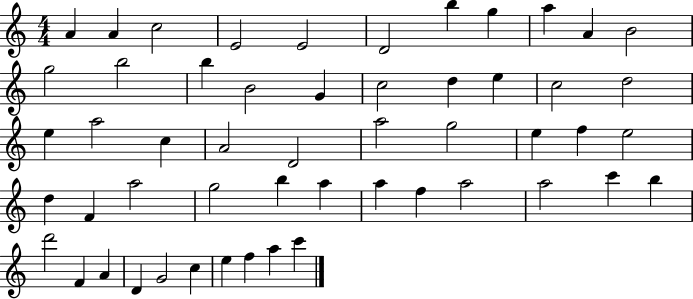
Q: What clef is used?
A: treble